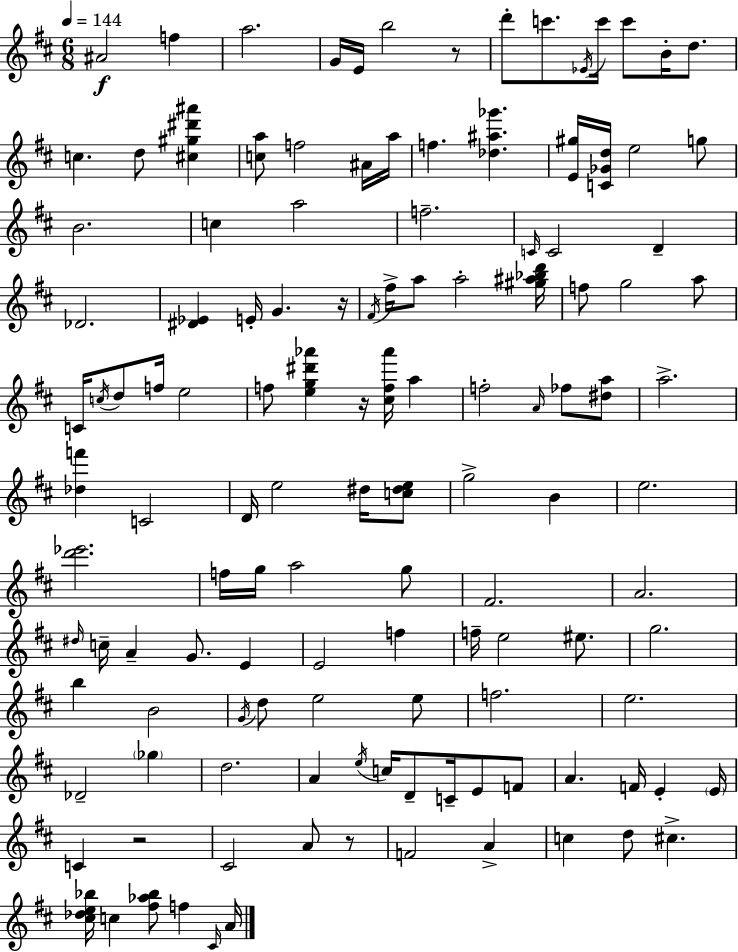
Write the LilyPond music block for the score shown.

{
  \clef treble
  \numericTimeSignature
  \time 6/8
  \key d \major
  \tempo 4 = 144
  ais'2\f f''4 | a''2. | g'16 e'16 b''2 r8 | d'''8-. c'''8. \acciaccatura { ees'16 } c'''16 c'''8 b'16-. d''8. | \break c''4. d''8 <cis'' gis'' dis''' ais'''>4 | <c'' a''>8 f''2 ais'16 a''16 | f''4. <des'' ais'' ges'''>4. | <e' gis''>16 <c' ges' d''>16 e''2 g''8 | \break b'2. | c''4 a''2 | f''2.-- | \grace { c'16 } c'2 d'4-- | \break des'2. | <dis' ees'>4 e'16-. g'4. r16 | \acciaccatura { fis'16 } fis''16-> a''8 a''2-. <gis'' ais'' bes'' d'''>16 | f''8 g''2 a''8 | \break c'16 \acciaccatura { c''16 } d''8 f''16 e''2 | f''8 <e'' g'' dis''' aes'''>4 r16 <cis'' f'' aes'''>16 a''4 | f''2-. \grace { a'16 } fes''8 <dis'' a''>8 | a''2.-> | \break <des'' f'''>4 c'2 | d'16 e''2 dis''16 <c'' dis'' e''>8 | g''2-> b'4 | e''2. | \break <d''' ees'''>2. | f''16 g''16 a''2 g''8 | fis'2. | a'2. | \break \grace { dis''16 } c''16-- a'4-- g'8. e'4 | e'2 f''4 | f''16-- e''2 eis''8. | g''2. | \break b''4 b'2 | \acciaccatura { g'16 } d''8 e''2 e''8 | f''2. | e''2. | \break des'2-- \parenthesize ges''4 | d''2. | a'4 \acciaccatura { e''16 } c''16 d'8-- c'16-- e'8 f'8 | a'4. f'16 e'4-. \parenthesize e'16 | \break c'4 r2 | cis'2 a'8 r8 | f'2 a'4-> | c''4 d''8 cis''4.-> | \break <cis'' des'' e'' bes''>16 c''4 <fis'' aes'' bes''>8 f''4 \grace { cis'16 } a'16 | \bar "|."
}